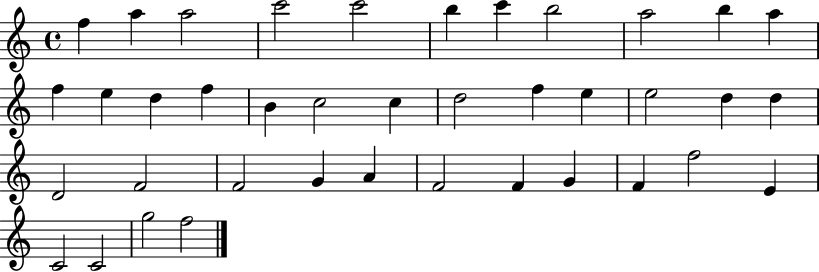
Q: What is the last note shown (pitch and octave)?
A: F5